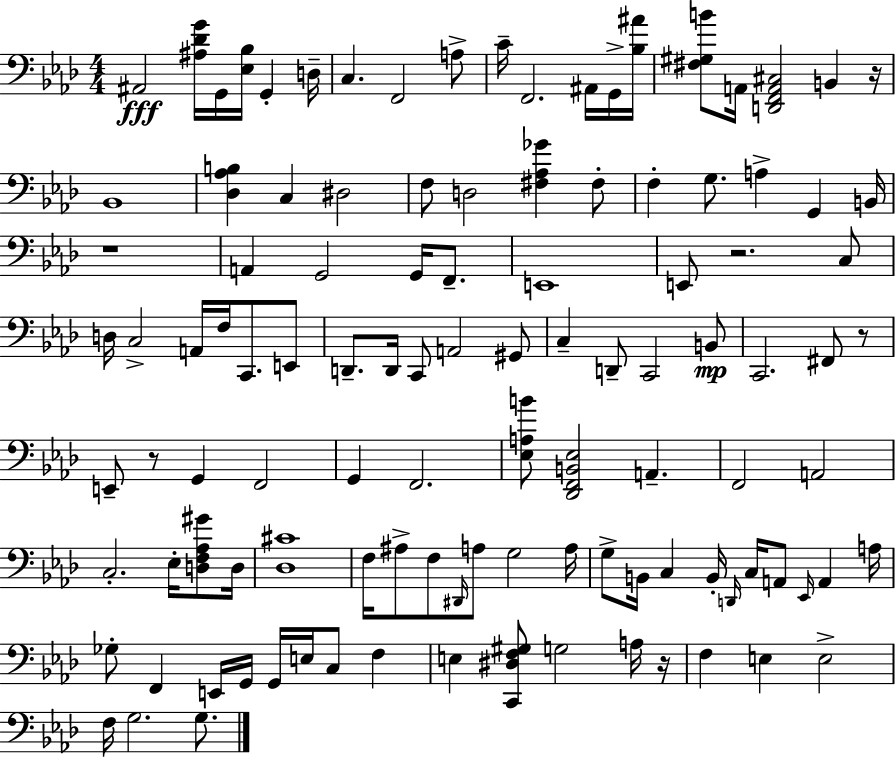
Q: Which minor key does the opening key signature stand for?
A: F minor